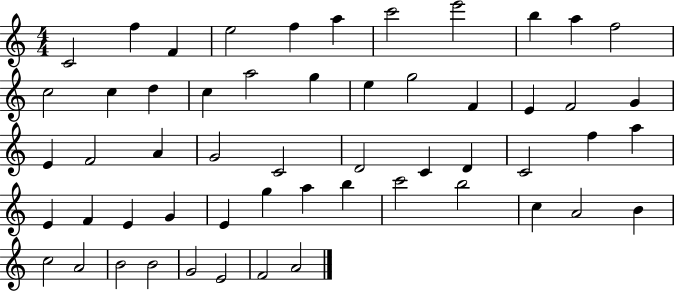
C4/h F5/q F4/q E5/h F5/q A5/q C6/h E6/h B5/q A5/q F5/h C5/h C5/q D5/q C5/q A5/h G5/q E5/q G5/h F4/q E4/q F4/h G4/q E4/q F4/h A4/q G4/h C4/h D4/h C4/q D4/q C4/h F5/q A5/q E4/q F4/q E4/q G4/q E4/q G5/q A5/q B5/q C6/h B5/h C5/q A4/h B4/q C5/h A4/h B4/h B4/h G4/h E4/h F4/h A4/h